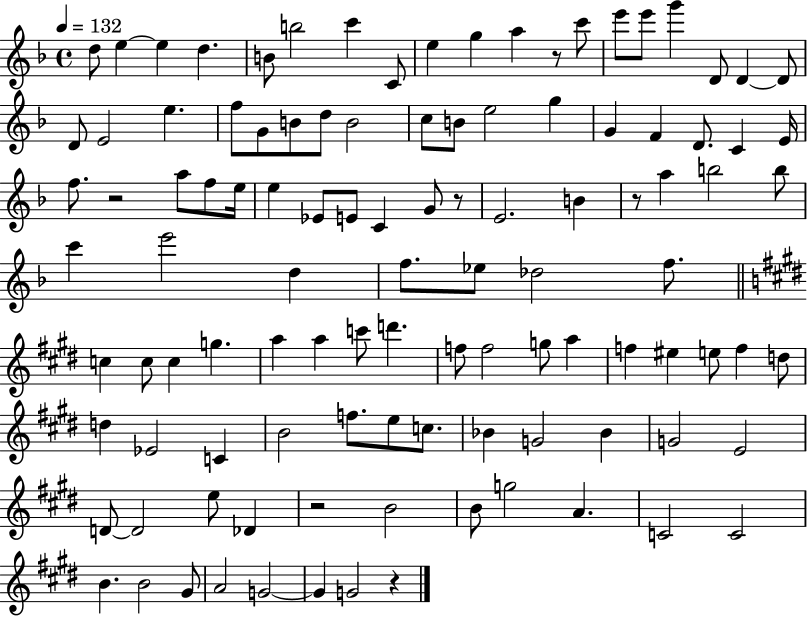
X:1
T:
M:C
L:1/8
Q:1/4=132
K:F
d e2- e2 d3 | =B =b4 c'2 C | e2 g2 a2 z c' | e' e' g'2 D D2- D |
D E4 e3 | f G =B d =B4 | c =B e4 g2 | G2 F2 D3/2 C2 E/2 |
f3/2 z4 a f e/2 | e2 _E =E C2 G z | E6 =B2 | z a2 =b4 =b |
c'2 e'4 d2 | f3/2 _e _d4 f3/2 ||
K:E
=c2 =c =c2 =g3 | a2 a2 =c' =d'3 | =f =f4 =g a2 | =f2 ^e2 =e =f2 =d |
=d2 _E4 =C2 | B4 =f3/2 e =c3/2 | _B2 =G4 _B2 | =G4 E4 |
=D- =D4 e _D2 | z4 B4 | B =g4 A3 | =C4 =C4 |
B3 B4 G | A4 =G4- | =G2 =G4 z2 |]